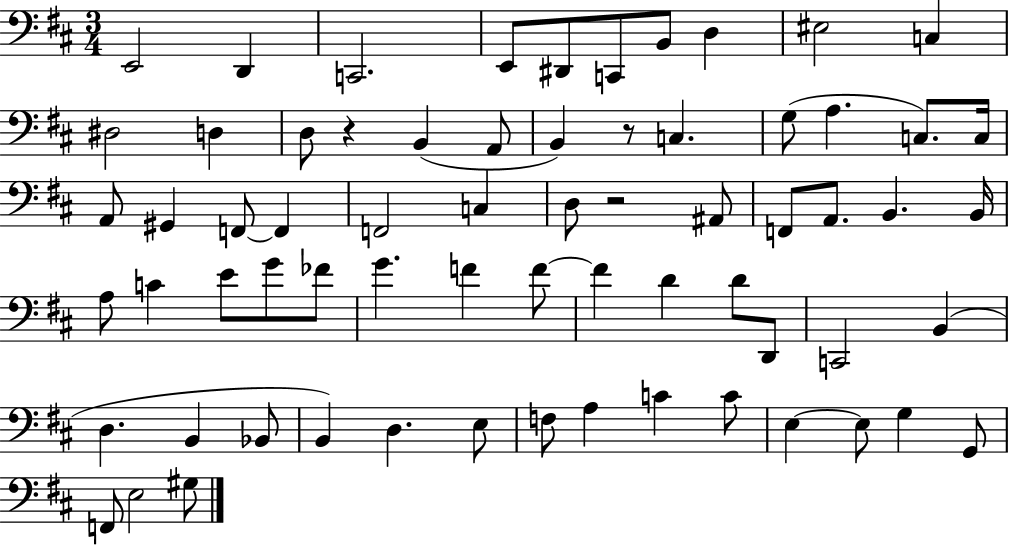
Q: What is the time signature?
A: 3/4